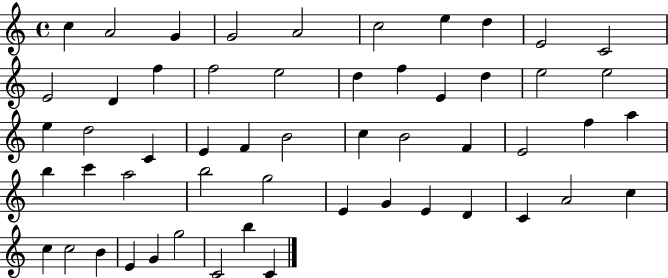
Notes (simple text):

C5/q A4/h G4/q G4/h A4/h C5/h E5/q D5/q E4/h C4/h E4/h D4/q F5/q F5/h E5/h D5/q F5/q E4/q D5/q E5/h E5/h E5/q D5/h C4/q E4/q F4/q B4/h C5/q B4/h F4/q E4/h F5/q A5/q B5/q C6/q A5/h B5/h G5/h E4/q G4/q E4/q D4/q C4/q A4/h C5/q C5/q C5/h B4/q E4/q G4/q G5/h C4/h B5/q C4/q